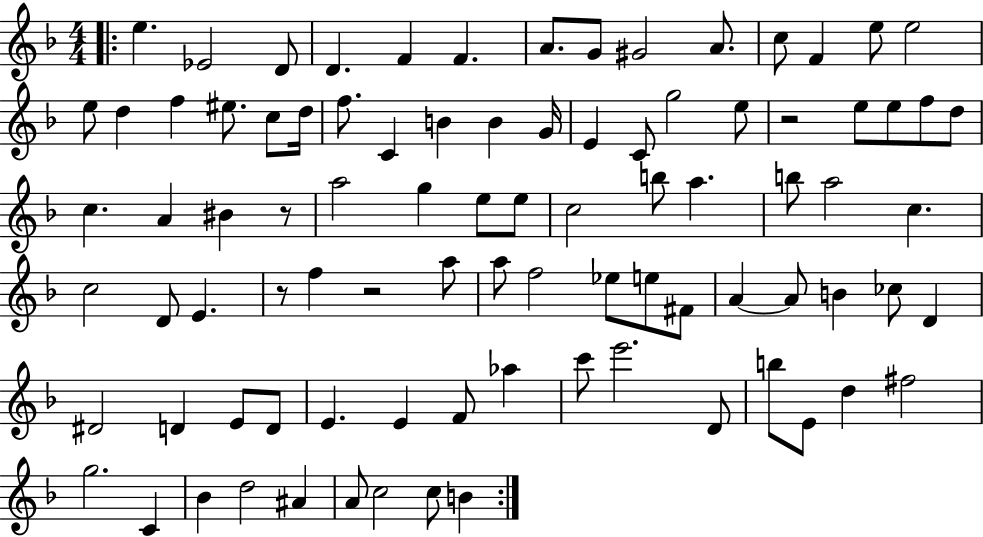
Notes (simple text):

E5/q. Eb4/h D4/e D4/q. F4/q F4/q. A4/e. G4/e G#4/h A4/e. C5/e F4/q E5/e E5/h E5/e D5/q F5/q E#5/e. C5/e D5/s F5/e. C4/q B4/q B4/q G4/s E4/q C4/e G5/h E5/e R/h E5/e E5/e F5/e D5/e C5/q. A4/q B#4/q R/e A5/h G5/q E5/e E5/e C5/h B5/e A5/q. B5/e A5/h C5/q. C5/h D4/e E4/q. R/e F5/q R/h A5/e A5/e F5/h Eb5/e E5/e F#4/e A4/q A4/e B4/q Cb5/e D4/q D#4/h D4/q E4/e D4/e E4/q. E4/q F4/e Ab5/q C6/e E6/h. D4/e B5/e E4/e D5/q F#5/h G5/h. C4/q Bb4/q D5/h A#4/q A4/e C5/h C5/e B4/q